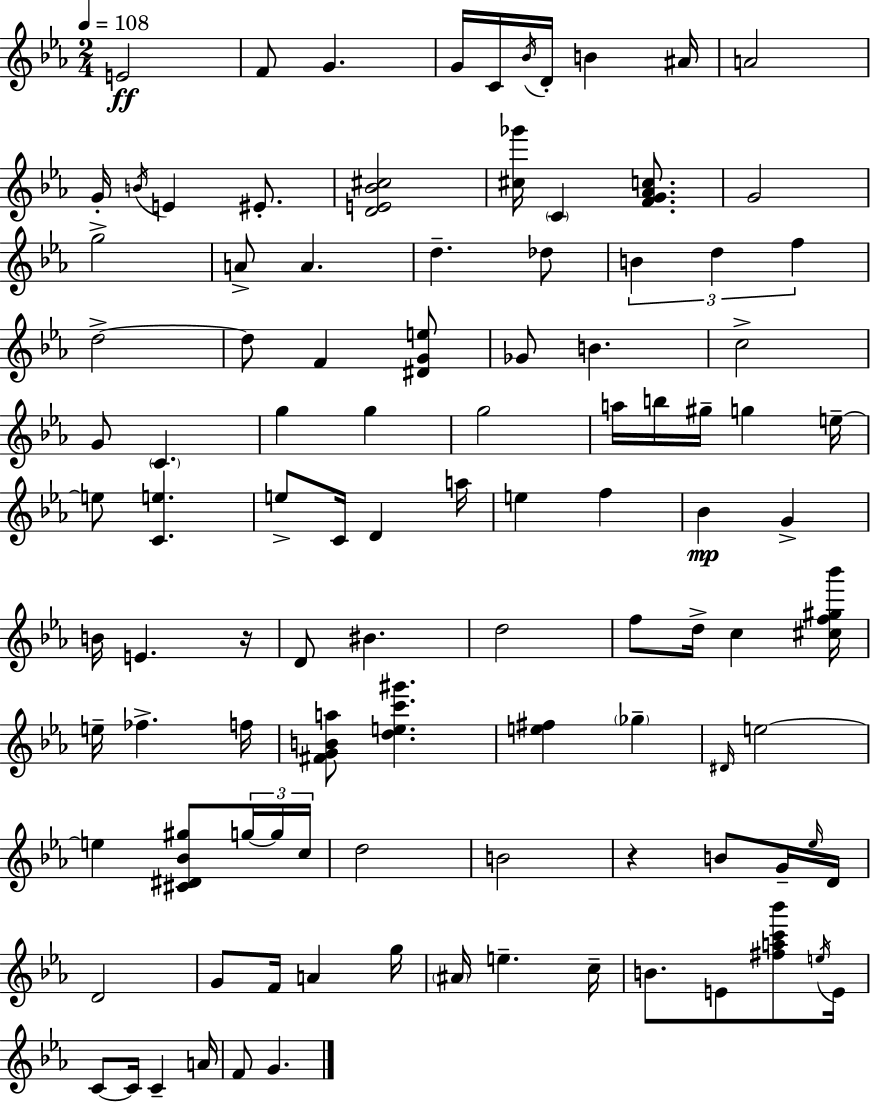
E4/h F4/e G4/q. G4/s C4/s {Bb4/s} D4/s B4/q A#4/s A4/h G4/s {B4/s} E4/q E#4/e. [D4,E4,Bb4,C#5]/h [C#5,Gb6]/s C4/q [F4,G4,Ab4,C5]/e. G4/h G5/h A4/e A4/q. D5/q. Db5/e 3(B4/q D5/q F5/q) D5/h D5/e F4/q [D#4,G4,E5]/e Gb4/e B4/q. C5/h G4/e C4/q. G5/q G5/q G5/h A5/s B5/s G#5/s G5/q E5/s E5/e [C4,E5]/q. E5/e C4/s D4/q A5/s E5/q F5/q Bb4/q G4/q B4/s E4/q. R/s D4/e B#4/q. D5/h F5/e D5/s C5/q [C#5,F5,G#5,Bb6]/s E5/s Fb5/q. F5/s [F#4,G4,B4,A5]/e [D5,E5,C6,G#6]/q. [E5,F#5]/q Gb5/q {D#4/s} E5/h E5/q [C#4,D#4,Bb4,G#5]/e 3(G5/s G5/s C5/s) D5/h B4/h R/q B4/e G4/s {Eb5/s} D4/s D4/h G4/e F4/s A4/q G5/s A#4/s E5/q. C5/s B4/e. E4/e [F#5,A5,C6,Bb6]/e {E5/s} E4/s C4/e C4/s C4/q A4/s F4/e G4/q.